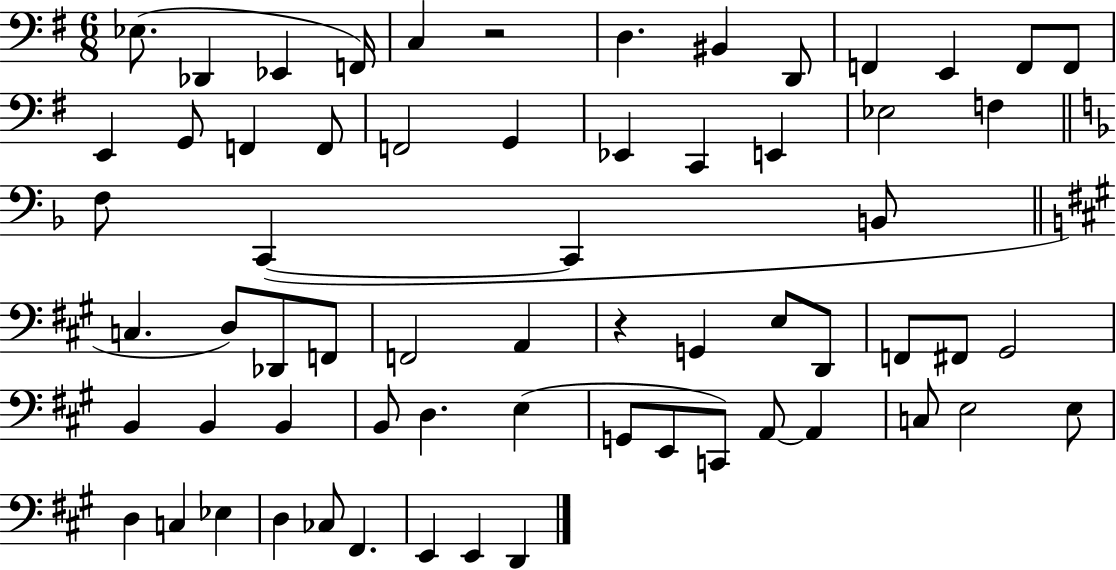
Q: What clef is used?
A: bass